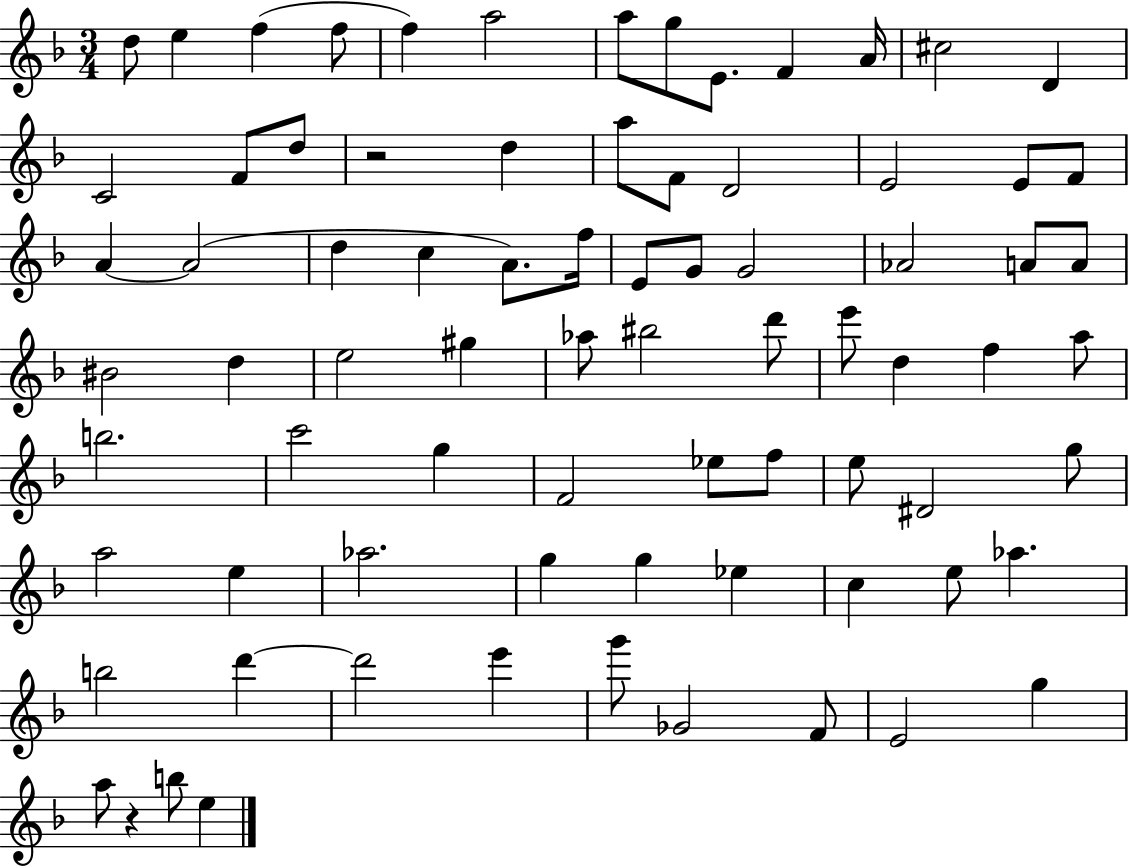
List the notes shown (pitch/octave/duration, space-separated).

D5/e E5/q F5/q F5/e F5/q A5/h A5/e G5/e E4/e. F4/q A4/s C#5/h D4/q C4/h F4/e D5/e R/h D5/q A5/e F4/e D4/h E4/h E4/e F4/e A4/q A4/h D5/q C5/q A4/e. F5/s E4/e G4/e G4/h Ab4/h A4/e A4/e B#4/h D5/q E5/h G#5/q Ab5/e B#5/h D6/e E6/e D5/q F5/q A5/e B5/h. C6/h G5/q F4/h Eb5/e F5/e E5/e D#4/h G5/e A5/h E5/q Ab5/h. G5/q G5/q Eb5/q C5/q E5/e Ab5/q. B5/h D6/q D6/h E6/q G6/e Gb4/h F4/e E4/h G5/q A5/e R/q B5/e E5/q